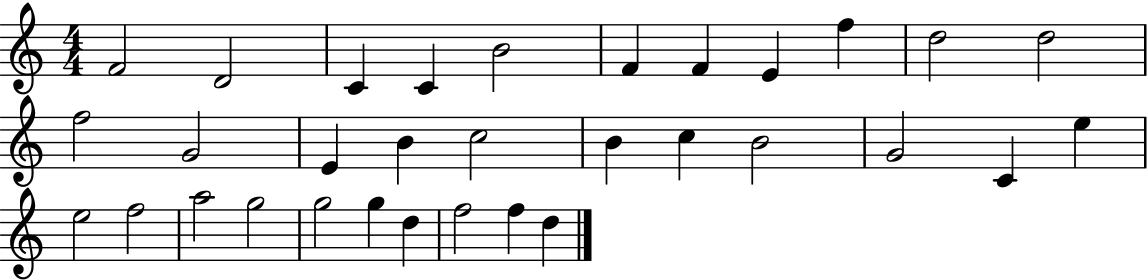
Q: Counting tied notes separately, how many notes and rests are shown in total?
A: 32